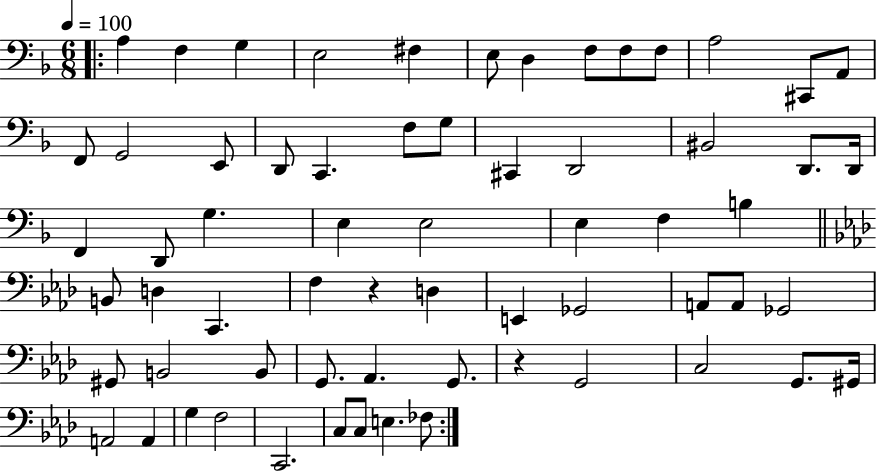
A3/q F3/q G3/q E3/h F#3/q E3/e D3/q F3/e F3/e F3/e A3/h C#2/e A2/e F2/e G2/h E2/e D2/e C2/q. F3/e G3/e C#2/q D2/h B#2/h D2/e. D2/s F2/q D2/e G3/q. E3/q E3/h E3/q F3/q B3/q B2/e D3/q C2/q. F3/q R/q D3/q E2/q Gb2/h A2/e A2/e Gb2/h G#2/e B2/h B2/e G2/e. Ab2/q. G2/e. R/q G2/h C3/h G2/e. G#2/s A2/h A2/q G3/q F3/h C2/h. C3/e C3/e E3/q. Fb3/e